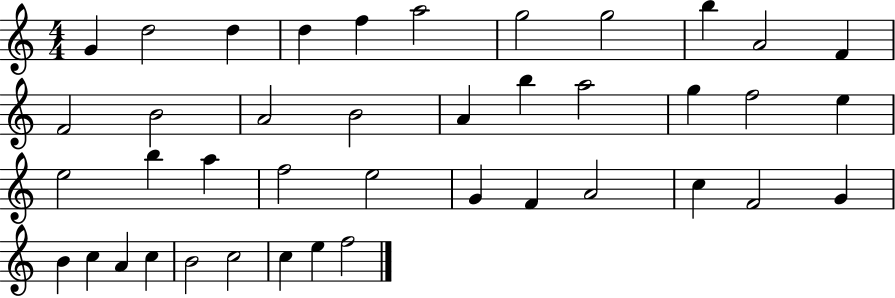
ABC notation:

X:1
T:
M:4/4
L:1/8
K:C
G2 d4 d2 | d2 f2 a4 | g4 g4 | b2 A4 F2 |
F4 B4 | A4 B4 | A2 b2 a4 | g2 f4 e2 |
e4 b2 a2 | f4 e4 | G2 F2 A4 | c2 F4 G2 |
B2 c2 A2 c2 | B4 c4 | c2 e2 f4 |]